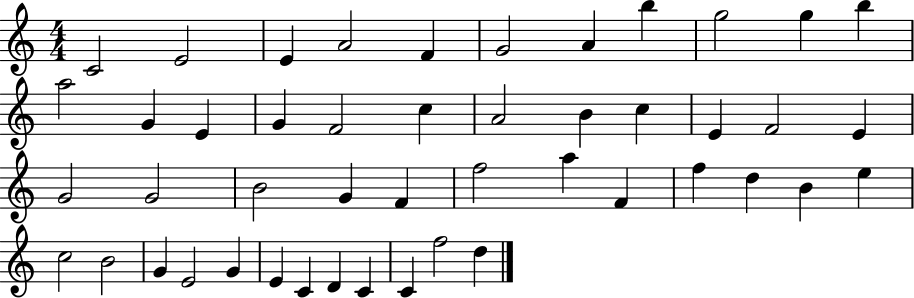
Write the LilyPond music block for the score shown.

{
  \clef treble
  \numericTimeSignature
  \time 4/4
  \key c \major
  c'2 e'2 | e'4 a'2 f'4 | g'2 a'4 b''4 | g''2 g''4 b''4 | \break a''2 g'4 e'4 | g'4 f'2 c''4 | a'2 b'4 c''4 | e'4 f'2 e'4 | \break g'2 g'2 | b'2 g'4 f'4 | f''2 a''4 f'4 | f''4 d''4 b'4 e''4 | \break c''2 b'2 | g'4 e'2 g'4 | e'4 c'4 d'4 c'4 | c'4 f''2 d''4 | \break \bar "|."
}